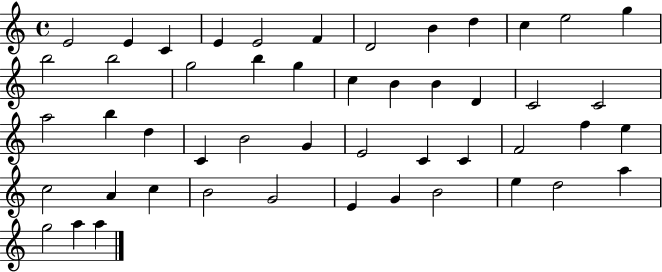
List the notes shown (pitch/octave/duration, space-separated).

E4/h E4/q C4/q E4/q E4/h F4/q D4/h B4/q D5/q C5/q E5/h G5/q B5/h B5/h G5/h B5/q G5/q C5/q B4/q B4/q D4/q C4/h C4/h A5/h B5/q D5/q C4/q B4/h G4/q E4/h C4/q C4/q F4/h F5/q E5/q C5/h A4/q C5/q B4/h G4/h E4/q G4/q B4/h E5/q D5/h A5/q G5/h A5/q A5/q